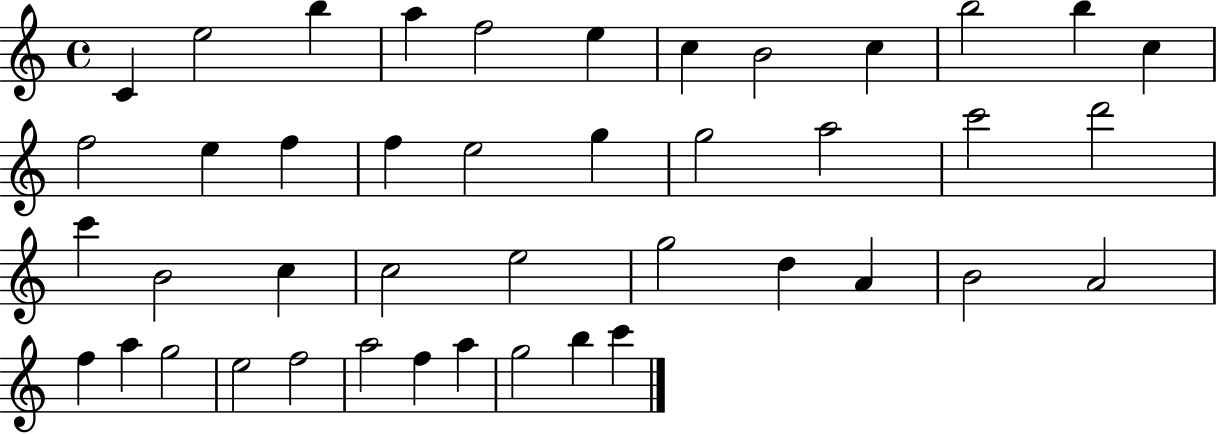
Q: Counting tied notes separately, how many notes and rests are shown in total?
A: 43